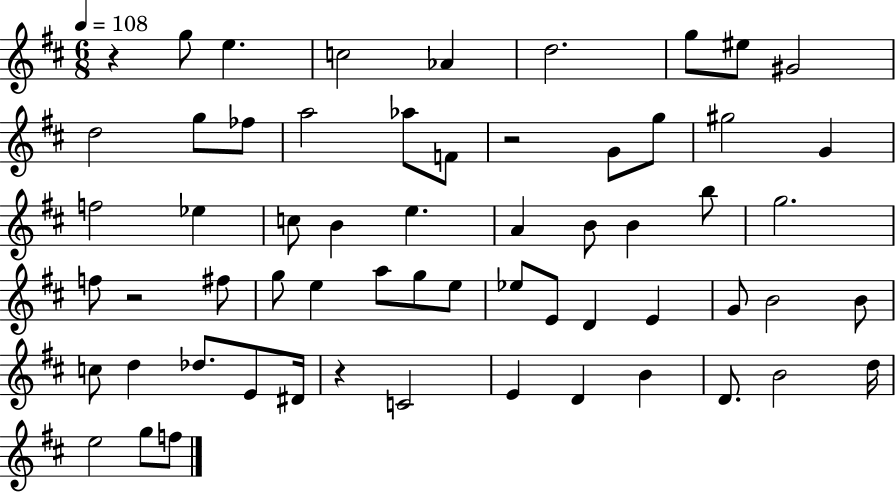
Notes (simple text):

R/q G5/e E5/q. C5/h Ab4/q D5/h. G5/e E#5/e G#4/h D5/h G5/e Fb5/e A5/h Ab5/e F4/e R/h G4/e G5/e G#5/h G4/q F5/h Eb5/q C5/e B4/q E5/q. A4/q B4/e B4/q B5/e G5/h. F5/e R/h F#5/e G5/e E5/q A5/e G5/e E5/e Eb5/e E4/e D4/q E4/q G4/e B4/h B4/e C5/e D5/q Db5/e. E4/e D#4/s R/q C4/h E4/q D4/q B4/q D4/e. B4/h D5/s E5/h G5/e F5/e